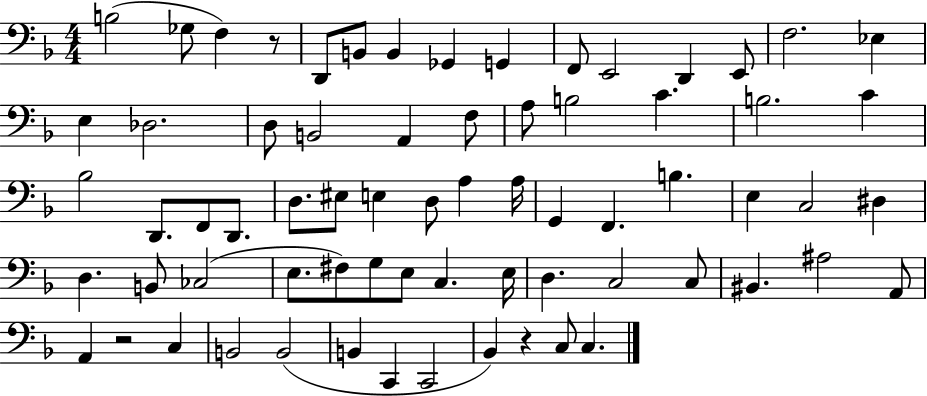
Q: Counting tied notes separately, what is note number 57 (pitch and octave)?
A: A2